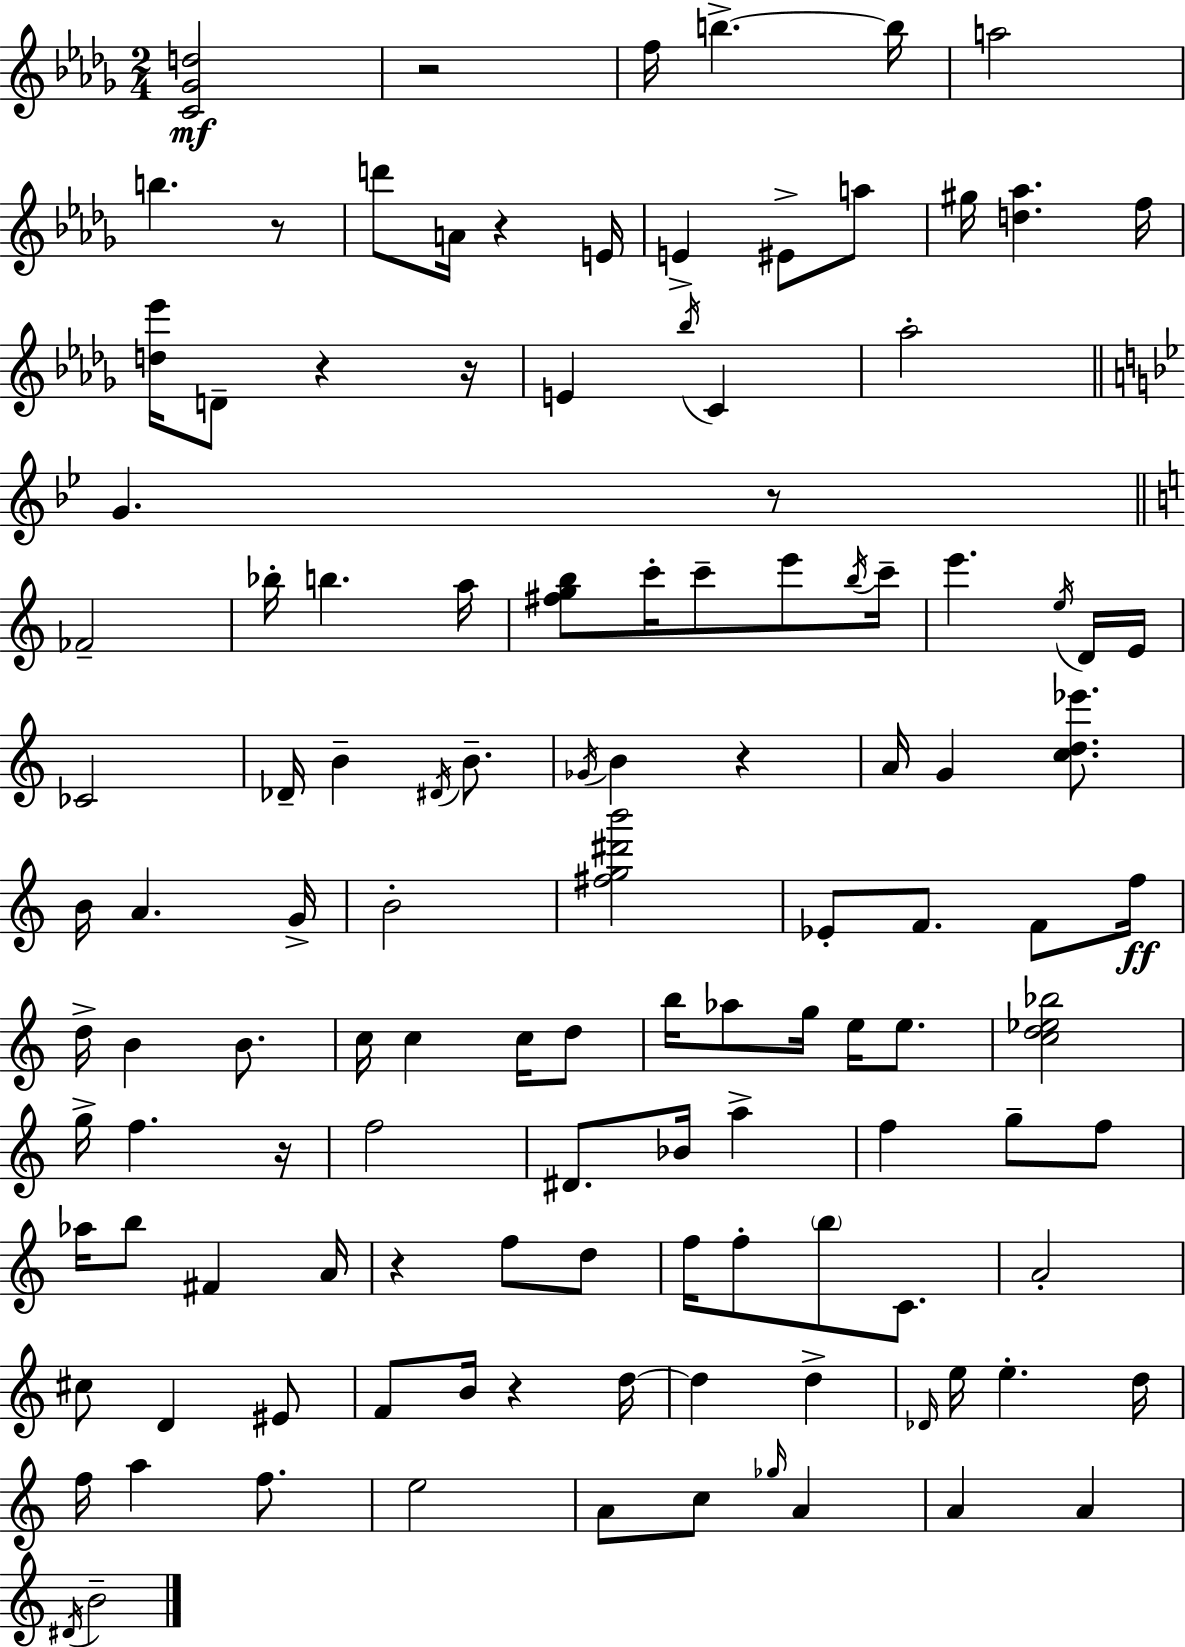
{
  \clef treble
  \numericTimeSignature
  \time 2/4
  \key bes \minor
  <c' ges' d''>2\mf | r2 | f''16 b''4.->~ b''16 | a''2 | \break b''4. r8 | d'''8 a'16 r4 e'16 | e'4-> eis'8-> a''8 | gis''16 <d'' aes''>4. f''16 | \break <d'' ees'''>16 d'8-- r4 r16 | e'4 \acciaccatura { bes''16 } c'4 | aes''2-. | \bar "||" \break \key bes \major g'4. r8 | \bar "||" \break \key a \minor fes'2-- | bes''16-. b''4. a''16 | <fis'' g'' b''>8 c'''16-. c'''8-- e'''8 \acciaccatura { b''16 } c'''16-- | e'''4. \acciaccatura { e''16 } d'16 e'16 | \break ces'2 | des'16-- b'4-- \acciaccatura { dis'16 } b'8.-- | \acciaccatura { ges'16 } b'4 r4 | a'16 g'4 <c'' d'' ees'''>8. | \break b'16 a'4. g'16-> | b'2-. | <fis'' g'' dis''' b'''>2 | ees'8-. f'8. f'8 f''16\ff | \break d''16-> b'4 b'8. | c''16 c''4 c''16 d''8 | b''16 aes''8 g''16 e''16 e''8. | <c'' d'' ees'' bes''>2 | \break g''16-> f''4. r16 | f''2 | dis'8. bes'16 a''4-> | f''4 g''8-- f''8 | \break aes''16 b''8 fis'4 a'16 | r4 f''8 d''8 | f''16 f''8-. \parenthesize b''8 c'8. | a'2-. | \break cis''8 d'4 eis'8 | f'8 b'16 r4 d''16~ | d''4 d''4-> | \grace { des'16 } e''16 e''4.-. d''16 | \break f''16 a''4 f''8. | e''2 | a'8 c''8 \grace { ges''16 } a'4 | a'4 a'4 | \break \acciaccatura { dis'16 } b'2-- | \bar "|."
}